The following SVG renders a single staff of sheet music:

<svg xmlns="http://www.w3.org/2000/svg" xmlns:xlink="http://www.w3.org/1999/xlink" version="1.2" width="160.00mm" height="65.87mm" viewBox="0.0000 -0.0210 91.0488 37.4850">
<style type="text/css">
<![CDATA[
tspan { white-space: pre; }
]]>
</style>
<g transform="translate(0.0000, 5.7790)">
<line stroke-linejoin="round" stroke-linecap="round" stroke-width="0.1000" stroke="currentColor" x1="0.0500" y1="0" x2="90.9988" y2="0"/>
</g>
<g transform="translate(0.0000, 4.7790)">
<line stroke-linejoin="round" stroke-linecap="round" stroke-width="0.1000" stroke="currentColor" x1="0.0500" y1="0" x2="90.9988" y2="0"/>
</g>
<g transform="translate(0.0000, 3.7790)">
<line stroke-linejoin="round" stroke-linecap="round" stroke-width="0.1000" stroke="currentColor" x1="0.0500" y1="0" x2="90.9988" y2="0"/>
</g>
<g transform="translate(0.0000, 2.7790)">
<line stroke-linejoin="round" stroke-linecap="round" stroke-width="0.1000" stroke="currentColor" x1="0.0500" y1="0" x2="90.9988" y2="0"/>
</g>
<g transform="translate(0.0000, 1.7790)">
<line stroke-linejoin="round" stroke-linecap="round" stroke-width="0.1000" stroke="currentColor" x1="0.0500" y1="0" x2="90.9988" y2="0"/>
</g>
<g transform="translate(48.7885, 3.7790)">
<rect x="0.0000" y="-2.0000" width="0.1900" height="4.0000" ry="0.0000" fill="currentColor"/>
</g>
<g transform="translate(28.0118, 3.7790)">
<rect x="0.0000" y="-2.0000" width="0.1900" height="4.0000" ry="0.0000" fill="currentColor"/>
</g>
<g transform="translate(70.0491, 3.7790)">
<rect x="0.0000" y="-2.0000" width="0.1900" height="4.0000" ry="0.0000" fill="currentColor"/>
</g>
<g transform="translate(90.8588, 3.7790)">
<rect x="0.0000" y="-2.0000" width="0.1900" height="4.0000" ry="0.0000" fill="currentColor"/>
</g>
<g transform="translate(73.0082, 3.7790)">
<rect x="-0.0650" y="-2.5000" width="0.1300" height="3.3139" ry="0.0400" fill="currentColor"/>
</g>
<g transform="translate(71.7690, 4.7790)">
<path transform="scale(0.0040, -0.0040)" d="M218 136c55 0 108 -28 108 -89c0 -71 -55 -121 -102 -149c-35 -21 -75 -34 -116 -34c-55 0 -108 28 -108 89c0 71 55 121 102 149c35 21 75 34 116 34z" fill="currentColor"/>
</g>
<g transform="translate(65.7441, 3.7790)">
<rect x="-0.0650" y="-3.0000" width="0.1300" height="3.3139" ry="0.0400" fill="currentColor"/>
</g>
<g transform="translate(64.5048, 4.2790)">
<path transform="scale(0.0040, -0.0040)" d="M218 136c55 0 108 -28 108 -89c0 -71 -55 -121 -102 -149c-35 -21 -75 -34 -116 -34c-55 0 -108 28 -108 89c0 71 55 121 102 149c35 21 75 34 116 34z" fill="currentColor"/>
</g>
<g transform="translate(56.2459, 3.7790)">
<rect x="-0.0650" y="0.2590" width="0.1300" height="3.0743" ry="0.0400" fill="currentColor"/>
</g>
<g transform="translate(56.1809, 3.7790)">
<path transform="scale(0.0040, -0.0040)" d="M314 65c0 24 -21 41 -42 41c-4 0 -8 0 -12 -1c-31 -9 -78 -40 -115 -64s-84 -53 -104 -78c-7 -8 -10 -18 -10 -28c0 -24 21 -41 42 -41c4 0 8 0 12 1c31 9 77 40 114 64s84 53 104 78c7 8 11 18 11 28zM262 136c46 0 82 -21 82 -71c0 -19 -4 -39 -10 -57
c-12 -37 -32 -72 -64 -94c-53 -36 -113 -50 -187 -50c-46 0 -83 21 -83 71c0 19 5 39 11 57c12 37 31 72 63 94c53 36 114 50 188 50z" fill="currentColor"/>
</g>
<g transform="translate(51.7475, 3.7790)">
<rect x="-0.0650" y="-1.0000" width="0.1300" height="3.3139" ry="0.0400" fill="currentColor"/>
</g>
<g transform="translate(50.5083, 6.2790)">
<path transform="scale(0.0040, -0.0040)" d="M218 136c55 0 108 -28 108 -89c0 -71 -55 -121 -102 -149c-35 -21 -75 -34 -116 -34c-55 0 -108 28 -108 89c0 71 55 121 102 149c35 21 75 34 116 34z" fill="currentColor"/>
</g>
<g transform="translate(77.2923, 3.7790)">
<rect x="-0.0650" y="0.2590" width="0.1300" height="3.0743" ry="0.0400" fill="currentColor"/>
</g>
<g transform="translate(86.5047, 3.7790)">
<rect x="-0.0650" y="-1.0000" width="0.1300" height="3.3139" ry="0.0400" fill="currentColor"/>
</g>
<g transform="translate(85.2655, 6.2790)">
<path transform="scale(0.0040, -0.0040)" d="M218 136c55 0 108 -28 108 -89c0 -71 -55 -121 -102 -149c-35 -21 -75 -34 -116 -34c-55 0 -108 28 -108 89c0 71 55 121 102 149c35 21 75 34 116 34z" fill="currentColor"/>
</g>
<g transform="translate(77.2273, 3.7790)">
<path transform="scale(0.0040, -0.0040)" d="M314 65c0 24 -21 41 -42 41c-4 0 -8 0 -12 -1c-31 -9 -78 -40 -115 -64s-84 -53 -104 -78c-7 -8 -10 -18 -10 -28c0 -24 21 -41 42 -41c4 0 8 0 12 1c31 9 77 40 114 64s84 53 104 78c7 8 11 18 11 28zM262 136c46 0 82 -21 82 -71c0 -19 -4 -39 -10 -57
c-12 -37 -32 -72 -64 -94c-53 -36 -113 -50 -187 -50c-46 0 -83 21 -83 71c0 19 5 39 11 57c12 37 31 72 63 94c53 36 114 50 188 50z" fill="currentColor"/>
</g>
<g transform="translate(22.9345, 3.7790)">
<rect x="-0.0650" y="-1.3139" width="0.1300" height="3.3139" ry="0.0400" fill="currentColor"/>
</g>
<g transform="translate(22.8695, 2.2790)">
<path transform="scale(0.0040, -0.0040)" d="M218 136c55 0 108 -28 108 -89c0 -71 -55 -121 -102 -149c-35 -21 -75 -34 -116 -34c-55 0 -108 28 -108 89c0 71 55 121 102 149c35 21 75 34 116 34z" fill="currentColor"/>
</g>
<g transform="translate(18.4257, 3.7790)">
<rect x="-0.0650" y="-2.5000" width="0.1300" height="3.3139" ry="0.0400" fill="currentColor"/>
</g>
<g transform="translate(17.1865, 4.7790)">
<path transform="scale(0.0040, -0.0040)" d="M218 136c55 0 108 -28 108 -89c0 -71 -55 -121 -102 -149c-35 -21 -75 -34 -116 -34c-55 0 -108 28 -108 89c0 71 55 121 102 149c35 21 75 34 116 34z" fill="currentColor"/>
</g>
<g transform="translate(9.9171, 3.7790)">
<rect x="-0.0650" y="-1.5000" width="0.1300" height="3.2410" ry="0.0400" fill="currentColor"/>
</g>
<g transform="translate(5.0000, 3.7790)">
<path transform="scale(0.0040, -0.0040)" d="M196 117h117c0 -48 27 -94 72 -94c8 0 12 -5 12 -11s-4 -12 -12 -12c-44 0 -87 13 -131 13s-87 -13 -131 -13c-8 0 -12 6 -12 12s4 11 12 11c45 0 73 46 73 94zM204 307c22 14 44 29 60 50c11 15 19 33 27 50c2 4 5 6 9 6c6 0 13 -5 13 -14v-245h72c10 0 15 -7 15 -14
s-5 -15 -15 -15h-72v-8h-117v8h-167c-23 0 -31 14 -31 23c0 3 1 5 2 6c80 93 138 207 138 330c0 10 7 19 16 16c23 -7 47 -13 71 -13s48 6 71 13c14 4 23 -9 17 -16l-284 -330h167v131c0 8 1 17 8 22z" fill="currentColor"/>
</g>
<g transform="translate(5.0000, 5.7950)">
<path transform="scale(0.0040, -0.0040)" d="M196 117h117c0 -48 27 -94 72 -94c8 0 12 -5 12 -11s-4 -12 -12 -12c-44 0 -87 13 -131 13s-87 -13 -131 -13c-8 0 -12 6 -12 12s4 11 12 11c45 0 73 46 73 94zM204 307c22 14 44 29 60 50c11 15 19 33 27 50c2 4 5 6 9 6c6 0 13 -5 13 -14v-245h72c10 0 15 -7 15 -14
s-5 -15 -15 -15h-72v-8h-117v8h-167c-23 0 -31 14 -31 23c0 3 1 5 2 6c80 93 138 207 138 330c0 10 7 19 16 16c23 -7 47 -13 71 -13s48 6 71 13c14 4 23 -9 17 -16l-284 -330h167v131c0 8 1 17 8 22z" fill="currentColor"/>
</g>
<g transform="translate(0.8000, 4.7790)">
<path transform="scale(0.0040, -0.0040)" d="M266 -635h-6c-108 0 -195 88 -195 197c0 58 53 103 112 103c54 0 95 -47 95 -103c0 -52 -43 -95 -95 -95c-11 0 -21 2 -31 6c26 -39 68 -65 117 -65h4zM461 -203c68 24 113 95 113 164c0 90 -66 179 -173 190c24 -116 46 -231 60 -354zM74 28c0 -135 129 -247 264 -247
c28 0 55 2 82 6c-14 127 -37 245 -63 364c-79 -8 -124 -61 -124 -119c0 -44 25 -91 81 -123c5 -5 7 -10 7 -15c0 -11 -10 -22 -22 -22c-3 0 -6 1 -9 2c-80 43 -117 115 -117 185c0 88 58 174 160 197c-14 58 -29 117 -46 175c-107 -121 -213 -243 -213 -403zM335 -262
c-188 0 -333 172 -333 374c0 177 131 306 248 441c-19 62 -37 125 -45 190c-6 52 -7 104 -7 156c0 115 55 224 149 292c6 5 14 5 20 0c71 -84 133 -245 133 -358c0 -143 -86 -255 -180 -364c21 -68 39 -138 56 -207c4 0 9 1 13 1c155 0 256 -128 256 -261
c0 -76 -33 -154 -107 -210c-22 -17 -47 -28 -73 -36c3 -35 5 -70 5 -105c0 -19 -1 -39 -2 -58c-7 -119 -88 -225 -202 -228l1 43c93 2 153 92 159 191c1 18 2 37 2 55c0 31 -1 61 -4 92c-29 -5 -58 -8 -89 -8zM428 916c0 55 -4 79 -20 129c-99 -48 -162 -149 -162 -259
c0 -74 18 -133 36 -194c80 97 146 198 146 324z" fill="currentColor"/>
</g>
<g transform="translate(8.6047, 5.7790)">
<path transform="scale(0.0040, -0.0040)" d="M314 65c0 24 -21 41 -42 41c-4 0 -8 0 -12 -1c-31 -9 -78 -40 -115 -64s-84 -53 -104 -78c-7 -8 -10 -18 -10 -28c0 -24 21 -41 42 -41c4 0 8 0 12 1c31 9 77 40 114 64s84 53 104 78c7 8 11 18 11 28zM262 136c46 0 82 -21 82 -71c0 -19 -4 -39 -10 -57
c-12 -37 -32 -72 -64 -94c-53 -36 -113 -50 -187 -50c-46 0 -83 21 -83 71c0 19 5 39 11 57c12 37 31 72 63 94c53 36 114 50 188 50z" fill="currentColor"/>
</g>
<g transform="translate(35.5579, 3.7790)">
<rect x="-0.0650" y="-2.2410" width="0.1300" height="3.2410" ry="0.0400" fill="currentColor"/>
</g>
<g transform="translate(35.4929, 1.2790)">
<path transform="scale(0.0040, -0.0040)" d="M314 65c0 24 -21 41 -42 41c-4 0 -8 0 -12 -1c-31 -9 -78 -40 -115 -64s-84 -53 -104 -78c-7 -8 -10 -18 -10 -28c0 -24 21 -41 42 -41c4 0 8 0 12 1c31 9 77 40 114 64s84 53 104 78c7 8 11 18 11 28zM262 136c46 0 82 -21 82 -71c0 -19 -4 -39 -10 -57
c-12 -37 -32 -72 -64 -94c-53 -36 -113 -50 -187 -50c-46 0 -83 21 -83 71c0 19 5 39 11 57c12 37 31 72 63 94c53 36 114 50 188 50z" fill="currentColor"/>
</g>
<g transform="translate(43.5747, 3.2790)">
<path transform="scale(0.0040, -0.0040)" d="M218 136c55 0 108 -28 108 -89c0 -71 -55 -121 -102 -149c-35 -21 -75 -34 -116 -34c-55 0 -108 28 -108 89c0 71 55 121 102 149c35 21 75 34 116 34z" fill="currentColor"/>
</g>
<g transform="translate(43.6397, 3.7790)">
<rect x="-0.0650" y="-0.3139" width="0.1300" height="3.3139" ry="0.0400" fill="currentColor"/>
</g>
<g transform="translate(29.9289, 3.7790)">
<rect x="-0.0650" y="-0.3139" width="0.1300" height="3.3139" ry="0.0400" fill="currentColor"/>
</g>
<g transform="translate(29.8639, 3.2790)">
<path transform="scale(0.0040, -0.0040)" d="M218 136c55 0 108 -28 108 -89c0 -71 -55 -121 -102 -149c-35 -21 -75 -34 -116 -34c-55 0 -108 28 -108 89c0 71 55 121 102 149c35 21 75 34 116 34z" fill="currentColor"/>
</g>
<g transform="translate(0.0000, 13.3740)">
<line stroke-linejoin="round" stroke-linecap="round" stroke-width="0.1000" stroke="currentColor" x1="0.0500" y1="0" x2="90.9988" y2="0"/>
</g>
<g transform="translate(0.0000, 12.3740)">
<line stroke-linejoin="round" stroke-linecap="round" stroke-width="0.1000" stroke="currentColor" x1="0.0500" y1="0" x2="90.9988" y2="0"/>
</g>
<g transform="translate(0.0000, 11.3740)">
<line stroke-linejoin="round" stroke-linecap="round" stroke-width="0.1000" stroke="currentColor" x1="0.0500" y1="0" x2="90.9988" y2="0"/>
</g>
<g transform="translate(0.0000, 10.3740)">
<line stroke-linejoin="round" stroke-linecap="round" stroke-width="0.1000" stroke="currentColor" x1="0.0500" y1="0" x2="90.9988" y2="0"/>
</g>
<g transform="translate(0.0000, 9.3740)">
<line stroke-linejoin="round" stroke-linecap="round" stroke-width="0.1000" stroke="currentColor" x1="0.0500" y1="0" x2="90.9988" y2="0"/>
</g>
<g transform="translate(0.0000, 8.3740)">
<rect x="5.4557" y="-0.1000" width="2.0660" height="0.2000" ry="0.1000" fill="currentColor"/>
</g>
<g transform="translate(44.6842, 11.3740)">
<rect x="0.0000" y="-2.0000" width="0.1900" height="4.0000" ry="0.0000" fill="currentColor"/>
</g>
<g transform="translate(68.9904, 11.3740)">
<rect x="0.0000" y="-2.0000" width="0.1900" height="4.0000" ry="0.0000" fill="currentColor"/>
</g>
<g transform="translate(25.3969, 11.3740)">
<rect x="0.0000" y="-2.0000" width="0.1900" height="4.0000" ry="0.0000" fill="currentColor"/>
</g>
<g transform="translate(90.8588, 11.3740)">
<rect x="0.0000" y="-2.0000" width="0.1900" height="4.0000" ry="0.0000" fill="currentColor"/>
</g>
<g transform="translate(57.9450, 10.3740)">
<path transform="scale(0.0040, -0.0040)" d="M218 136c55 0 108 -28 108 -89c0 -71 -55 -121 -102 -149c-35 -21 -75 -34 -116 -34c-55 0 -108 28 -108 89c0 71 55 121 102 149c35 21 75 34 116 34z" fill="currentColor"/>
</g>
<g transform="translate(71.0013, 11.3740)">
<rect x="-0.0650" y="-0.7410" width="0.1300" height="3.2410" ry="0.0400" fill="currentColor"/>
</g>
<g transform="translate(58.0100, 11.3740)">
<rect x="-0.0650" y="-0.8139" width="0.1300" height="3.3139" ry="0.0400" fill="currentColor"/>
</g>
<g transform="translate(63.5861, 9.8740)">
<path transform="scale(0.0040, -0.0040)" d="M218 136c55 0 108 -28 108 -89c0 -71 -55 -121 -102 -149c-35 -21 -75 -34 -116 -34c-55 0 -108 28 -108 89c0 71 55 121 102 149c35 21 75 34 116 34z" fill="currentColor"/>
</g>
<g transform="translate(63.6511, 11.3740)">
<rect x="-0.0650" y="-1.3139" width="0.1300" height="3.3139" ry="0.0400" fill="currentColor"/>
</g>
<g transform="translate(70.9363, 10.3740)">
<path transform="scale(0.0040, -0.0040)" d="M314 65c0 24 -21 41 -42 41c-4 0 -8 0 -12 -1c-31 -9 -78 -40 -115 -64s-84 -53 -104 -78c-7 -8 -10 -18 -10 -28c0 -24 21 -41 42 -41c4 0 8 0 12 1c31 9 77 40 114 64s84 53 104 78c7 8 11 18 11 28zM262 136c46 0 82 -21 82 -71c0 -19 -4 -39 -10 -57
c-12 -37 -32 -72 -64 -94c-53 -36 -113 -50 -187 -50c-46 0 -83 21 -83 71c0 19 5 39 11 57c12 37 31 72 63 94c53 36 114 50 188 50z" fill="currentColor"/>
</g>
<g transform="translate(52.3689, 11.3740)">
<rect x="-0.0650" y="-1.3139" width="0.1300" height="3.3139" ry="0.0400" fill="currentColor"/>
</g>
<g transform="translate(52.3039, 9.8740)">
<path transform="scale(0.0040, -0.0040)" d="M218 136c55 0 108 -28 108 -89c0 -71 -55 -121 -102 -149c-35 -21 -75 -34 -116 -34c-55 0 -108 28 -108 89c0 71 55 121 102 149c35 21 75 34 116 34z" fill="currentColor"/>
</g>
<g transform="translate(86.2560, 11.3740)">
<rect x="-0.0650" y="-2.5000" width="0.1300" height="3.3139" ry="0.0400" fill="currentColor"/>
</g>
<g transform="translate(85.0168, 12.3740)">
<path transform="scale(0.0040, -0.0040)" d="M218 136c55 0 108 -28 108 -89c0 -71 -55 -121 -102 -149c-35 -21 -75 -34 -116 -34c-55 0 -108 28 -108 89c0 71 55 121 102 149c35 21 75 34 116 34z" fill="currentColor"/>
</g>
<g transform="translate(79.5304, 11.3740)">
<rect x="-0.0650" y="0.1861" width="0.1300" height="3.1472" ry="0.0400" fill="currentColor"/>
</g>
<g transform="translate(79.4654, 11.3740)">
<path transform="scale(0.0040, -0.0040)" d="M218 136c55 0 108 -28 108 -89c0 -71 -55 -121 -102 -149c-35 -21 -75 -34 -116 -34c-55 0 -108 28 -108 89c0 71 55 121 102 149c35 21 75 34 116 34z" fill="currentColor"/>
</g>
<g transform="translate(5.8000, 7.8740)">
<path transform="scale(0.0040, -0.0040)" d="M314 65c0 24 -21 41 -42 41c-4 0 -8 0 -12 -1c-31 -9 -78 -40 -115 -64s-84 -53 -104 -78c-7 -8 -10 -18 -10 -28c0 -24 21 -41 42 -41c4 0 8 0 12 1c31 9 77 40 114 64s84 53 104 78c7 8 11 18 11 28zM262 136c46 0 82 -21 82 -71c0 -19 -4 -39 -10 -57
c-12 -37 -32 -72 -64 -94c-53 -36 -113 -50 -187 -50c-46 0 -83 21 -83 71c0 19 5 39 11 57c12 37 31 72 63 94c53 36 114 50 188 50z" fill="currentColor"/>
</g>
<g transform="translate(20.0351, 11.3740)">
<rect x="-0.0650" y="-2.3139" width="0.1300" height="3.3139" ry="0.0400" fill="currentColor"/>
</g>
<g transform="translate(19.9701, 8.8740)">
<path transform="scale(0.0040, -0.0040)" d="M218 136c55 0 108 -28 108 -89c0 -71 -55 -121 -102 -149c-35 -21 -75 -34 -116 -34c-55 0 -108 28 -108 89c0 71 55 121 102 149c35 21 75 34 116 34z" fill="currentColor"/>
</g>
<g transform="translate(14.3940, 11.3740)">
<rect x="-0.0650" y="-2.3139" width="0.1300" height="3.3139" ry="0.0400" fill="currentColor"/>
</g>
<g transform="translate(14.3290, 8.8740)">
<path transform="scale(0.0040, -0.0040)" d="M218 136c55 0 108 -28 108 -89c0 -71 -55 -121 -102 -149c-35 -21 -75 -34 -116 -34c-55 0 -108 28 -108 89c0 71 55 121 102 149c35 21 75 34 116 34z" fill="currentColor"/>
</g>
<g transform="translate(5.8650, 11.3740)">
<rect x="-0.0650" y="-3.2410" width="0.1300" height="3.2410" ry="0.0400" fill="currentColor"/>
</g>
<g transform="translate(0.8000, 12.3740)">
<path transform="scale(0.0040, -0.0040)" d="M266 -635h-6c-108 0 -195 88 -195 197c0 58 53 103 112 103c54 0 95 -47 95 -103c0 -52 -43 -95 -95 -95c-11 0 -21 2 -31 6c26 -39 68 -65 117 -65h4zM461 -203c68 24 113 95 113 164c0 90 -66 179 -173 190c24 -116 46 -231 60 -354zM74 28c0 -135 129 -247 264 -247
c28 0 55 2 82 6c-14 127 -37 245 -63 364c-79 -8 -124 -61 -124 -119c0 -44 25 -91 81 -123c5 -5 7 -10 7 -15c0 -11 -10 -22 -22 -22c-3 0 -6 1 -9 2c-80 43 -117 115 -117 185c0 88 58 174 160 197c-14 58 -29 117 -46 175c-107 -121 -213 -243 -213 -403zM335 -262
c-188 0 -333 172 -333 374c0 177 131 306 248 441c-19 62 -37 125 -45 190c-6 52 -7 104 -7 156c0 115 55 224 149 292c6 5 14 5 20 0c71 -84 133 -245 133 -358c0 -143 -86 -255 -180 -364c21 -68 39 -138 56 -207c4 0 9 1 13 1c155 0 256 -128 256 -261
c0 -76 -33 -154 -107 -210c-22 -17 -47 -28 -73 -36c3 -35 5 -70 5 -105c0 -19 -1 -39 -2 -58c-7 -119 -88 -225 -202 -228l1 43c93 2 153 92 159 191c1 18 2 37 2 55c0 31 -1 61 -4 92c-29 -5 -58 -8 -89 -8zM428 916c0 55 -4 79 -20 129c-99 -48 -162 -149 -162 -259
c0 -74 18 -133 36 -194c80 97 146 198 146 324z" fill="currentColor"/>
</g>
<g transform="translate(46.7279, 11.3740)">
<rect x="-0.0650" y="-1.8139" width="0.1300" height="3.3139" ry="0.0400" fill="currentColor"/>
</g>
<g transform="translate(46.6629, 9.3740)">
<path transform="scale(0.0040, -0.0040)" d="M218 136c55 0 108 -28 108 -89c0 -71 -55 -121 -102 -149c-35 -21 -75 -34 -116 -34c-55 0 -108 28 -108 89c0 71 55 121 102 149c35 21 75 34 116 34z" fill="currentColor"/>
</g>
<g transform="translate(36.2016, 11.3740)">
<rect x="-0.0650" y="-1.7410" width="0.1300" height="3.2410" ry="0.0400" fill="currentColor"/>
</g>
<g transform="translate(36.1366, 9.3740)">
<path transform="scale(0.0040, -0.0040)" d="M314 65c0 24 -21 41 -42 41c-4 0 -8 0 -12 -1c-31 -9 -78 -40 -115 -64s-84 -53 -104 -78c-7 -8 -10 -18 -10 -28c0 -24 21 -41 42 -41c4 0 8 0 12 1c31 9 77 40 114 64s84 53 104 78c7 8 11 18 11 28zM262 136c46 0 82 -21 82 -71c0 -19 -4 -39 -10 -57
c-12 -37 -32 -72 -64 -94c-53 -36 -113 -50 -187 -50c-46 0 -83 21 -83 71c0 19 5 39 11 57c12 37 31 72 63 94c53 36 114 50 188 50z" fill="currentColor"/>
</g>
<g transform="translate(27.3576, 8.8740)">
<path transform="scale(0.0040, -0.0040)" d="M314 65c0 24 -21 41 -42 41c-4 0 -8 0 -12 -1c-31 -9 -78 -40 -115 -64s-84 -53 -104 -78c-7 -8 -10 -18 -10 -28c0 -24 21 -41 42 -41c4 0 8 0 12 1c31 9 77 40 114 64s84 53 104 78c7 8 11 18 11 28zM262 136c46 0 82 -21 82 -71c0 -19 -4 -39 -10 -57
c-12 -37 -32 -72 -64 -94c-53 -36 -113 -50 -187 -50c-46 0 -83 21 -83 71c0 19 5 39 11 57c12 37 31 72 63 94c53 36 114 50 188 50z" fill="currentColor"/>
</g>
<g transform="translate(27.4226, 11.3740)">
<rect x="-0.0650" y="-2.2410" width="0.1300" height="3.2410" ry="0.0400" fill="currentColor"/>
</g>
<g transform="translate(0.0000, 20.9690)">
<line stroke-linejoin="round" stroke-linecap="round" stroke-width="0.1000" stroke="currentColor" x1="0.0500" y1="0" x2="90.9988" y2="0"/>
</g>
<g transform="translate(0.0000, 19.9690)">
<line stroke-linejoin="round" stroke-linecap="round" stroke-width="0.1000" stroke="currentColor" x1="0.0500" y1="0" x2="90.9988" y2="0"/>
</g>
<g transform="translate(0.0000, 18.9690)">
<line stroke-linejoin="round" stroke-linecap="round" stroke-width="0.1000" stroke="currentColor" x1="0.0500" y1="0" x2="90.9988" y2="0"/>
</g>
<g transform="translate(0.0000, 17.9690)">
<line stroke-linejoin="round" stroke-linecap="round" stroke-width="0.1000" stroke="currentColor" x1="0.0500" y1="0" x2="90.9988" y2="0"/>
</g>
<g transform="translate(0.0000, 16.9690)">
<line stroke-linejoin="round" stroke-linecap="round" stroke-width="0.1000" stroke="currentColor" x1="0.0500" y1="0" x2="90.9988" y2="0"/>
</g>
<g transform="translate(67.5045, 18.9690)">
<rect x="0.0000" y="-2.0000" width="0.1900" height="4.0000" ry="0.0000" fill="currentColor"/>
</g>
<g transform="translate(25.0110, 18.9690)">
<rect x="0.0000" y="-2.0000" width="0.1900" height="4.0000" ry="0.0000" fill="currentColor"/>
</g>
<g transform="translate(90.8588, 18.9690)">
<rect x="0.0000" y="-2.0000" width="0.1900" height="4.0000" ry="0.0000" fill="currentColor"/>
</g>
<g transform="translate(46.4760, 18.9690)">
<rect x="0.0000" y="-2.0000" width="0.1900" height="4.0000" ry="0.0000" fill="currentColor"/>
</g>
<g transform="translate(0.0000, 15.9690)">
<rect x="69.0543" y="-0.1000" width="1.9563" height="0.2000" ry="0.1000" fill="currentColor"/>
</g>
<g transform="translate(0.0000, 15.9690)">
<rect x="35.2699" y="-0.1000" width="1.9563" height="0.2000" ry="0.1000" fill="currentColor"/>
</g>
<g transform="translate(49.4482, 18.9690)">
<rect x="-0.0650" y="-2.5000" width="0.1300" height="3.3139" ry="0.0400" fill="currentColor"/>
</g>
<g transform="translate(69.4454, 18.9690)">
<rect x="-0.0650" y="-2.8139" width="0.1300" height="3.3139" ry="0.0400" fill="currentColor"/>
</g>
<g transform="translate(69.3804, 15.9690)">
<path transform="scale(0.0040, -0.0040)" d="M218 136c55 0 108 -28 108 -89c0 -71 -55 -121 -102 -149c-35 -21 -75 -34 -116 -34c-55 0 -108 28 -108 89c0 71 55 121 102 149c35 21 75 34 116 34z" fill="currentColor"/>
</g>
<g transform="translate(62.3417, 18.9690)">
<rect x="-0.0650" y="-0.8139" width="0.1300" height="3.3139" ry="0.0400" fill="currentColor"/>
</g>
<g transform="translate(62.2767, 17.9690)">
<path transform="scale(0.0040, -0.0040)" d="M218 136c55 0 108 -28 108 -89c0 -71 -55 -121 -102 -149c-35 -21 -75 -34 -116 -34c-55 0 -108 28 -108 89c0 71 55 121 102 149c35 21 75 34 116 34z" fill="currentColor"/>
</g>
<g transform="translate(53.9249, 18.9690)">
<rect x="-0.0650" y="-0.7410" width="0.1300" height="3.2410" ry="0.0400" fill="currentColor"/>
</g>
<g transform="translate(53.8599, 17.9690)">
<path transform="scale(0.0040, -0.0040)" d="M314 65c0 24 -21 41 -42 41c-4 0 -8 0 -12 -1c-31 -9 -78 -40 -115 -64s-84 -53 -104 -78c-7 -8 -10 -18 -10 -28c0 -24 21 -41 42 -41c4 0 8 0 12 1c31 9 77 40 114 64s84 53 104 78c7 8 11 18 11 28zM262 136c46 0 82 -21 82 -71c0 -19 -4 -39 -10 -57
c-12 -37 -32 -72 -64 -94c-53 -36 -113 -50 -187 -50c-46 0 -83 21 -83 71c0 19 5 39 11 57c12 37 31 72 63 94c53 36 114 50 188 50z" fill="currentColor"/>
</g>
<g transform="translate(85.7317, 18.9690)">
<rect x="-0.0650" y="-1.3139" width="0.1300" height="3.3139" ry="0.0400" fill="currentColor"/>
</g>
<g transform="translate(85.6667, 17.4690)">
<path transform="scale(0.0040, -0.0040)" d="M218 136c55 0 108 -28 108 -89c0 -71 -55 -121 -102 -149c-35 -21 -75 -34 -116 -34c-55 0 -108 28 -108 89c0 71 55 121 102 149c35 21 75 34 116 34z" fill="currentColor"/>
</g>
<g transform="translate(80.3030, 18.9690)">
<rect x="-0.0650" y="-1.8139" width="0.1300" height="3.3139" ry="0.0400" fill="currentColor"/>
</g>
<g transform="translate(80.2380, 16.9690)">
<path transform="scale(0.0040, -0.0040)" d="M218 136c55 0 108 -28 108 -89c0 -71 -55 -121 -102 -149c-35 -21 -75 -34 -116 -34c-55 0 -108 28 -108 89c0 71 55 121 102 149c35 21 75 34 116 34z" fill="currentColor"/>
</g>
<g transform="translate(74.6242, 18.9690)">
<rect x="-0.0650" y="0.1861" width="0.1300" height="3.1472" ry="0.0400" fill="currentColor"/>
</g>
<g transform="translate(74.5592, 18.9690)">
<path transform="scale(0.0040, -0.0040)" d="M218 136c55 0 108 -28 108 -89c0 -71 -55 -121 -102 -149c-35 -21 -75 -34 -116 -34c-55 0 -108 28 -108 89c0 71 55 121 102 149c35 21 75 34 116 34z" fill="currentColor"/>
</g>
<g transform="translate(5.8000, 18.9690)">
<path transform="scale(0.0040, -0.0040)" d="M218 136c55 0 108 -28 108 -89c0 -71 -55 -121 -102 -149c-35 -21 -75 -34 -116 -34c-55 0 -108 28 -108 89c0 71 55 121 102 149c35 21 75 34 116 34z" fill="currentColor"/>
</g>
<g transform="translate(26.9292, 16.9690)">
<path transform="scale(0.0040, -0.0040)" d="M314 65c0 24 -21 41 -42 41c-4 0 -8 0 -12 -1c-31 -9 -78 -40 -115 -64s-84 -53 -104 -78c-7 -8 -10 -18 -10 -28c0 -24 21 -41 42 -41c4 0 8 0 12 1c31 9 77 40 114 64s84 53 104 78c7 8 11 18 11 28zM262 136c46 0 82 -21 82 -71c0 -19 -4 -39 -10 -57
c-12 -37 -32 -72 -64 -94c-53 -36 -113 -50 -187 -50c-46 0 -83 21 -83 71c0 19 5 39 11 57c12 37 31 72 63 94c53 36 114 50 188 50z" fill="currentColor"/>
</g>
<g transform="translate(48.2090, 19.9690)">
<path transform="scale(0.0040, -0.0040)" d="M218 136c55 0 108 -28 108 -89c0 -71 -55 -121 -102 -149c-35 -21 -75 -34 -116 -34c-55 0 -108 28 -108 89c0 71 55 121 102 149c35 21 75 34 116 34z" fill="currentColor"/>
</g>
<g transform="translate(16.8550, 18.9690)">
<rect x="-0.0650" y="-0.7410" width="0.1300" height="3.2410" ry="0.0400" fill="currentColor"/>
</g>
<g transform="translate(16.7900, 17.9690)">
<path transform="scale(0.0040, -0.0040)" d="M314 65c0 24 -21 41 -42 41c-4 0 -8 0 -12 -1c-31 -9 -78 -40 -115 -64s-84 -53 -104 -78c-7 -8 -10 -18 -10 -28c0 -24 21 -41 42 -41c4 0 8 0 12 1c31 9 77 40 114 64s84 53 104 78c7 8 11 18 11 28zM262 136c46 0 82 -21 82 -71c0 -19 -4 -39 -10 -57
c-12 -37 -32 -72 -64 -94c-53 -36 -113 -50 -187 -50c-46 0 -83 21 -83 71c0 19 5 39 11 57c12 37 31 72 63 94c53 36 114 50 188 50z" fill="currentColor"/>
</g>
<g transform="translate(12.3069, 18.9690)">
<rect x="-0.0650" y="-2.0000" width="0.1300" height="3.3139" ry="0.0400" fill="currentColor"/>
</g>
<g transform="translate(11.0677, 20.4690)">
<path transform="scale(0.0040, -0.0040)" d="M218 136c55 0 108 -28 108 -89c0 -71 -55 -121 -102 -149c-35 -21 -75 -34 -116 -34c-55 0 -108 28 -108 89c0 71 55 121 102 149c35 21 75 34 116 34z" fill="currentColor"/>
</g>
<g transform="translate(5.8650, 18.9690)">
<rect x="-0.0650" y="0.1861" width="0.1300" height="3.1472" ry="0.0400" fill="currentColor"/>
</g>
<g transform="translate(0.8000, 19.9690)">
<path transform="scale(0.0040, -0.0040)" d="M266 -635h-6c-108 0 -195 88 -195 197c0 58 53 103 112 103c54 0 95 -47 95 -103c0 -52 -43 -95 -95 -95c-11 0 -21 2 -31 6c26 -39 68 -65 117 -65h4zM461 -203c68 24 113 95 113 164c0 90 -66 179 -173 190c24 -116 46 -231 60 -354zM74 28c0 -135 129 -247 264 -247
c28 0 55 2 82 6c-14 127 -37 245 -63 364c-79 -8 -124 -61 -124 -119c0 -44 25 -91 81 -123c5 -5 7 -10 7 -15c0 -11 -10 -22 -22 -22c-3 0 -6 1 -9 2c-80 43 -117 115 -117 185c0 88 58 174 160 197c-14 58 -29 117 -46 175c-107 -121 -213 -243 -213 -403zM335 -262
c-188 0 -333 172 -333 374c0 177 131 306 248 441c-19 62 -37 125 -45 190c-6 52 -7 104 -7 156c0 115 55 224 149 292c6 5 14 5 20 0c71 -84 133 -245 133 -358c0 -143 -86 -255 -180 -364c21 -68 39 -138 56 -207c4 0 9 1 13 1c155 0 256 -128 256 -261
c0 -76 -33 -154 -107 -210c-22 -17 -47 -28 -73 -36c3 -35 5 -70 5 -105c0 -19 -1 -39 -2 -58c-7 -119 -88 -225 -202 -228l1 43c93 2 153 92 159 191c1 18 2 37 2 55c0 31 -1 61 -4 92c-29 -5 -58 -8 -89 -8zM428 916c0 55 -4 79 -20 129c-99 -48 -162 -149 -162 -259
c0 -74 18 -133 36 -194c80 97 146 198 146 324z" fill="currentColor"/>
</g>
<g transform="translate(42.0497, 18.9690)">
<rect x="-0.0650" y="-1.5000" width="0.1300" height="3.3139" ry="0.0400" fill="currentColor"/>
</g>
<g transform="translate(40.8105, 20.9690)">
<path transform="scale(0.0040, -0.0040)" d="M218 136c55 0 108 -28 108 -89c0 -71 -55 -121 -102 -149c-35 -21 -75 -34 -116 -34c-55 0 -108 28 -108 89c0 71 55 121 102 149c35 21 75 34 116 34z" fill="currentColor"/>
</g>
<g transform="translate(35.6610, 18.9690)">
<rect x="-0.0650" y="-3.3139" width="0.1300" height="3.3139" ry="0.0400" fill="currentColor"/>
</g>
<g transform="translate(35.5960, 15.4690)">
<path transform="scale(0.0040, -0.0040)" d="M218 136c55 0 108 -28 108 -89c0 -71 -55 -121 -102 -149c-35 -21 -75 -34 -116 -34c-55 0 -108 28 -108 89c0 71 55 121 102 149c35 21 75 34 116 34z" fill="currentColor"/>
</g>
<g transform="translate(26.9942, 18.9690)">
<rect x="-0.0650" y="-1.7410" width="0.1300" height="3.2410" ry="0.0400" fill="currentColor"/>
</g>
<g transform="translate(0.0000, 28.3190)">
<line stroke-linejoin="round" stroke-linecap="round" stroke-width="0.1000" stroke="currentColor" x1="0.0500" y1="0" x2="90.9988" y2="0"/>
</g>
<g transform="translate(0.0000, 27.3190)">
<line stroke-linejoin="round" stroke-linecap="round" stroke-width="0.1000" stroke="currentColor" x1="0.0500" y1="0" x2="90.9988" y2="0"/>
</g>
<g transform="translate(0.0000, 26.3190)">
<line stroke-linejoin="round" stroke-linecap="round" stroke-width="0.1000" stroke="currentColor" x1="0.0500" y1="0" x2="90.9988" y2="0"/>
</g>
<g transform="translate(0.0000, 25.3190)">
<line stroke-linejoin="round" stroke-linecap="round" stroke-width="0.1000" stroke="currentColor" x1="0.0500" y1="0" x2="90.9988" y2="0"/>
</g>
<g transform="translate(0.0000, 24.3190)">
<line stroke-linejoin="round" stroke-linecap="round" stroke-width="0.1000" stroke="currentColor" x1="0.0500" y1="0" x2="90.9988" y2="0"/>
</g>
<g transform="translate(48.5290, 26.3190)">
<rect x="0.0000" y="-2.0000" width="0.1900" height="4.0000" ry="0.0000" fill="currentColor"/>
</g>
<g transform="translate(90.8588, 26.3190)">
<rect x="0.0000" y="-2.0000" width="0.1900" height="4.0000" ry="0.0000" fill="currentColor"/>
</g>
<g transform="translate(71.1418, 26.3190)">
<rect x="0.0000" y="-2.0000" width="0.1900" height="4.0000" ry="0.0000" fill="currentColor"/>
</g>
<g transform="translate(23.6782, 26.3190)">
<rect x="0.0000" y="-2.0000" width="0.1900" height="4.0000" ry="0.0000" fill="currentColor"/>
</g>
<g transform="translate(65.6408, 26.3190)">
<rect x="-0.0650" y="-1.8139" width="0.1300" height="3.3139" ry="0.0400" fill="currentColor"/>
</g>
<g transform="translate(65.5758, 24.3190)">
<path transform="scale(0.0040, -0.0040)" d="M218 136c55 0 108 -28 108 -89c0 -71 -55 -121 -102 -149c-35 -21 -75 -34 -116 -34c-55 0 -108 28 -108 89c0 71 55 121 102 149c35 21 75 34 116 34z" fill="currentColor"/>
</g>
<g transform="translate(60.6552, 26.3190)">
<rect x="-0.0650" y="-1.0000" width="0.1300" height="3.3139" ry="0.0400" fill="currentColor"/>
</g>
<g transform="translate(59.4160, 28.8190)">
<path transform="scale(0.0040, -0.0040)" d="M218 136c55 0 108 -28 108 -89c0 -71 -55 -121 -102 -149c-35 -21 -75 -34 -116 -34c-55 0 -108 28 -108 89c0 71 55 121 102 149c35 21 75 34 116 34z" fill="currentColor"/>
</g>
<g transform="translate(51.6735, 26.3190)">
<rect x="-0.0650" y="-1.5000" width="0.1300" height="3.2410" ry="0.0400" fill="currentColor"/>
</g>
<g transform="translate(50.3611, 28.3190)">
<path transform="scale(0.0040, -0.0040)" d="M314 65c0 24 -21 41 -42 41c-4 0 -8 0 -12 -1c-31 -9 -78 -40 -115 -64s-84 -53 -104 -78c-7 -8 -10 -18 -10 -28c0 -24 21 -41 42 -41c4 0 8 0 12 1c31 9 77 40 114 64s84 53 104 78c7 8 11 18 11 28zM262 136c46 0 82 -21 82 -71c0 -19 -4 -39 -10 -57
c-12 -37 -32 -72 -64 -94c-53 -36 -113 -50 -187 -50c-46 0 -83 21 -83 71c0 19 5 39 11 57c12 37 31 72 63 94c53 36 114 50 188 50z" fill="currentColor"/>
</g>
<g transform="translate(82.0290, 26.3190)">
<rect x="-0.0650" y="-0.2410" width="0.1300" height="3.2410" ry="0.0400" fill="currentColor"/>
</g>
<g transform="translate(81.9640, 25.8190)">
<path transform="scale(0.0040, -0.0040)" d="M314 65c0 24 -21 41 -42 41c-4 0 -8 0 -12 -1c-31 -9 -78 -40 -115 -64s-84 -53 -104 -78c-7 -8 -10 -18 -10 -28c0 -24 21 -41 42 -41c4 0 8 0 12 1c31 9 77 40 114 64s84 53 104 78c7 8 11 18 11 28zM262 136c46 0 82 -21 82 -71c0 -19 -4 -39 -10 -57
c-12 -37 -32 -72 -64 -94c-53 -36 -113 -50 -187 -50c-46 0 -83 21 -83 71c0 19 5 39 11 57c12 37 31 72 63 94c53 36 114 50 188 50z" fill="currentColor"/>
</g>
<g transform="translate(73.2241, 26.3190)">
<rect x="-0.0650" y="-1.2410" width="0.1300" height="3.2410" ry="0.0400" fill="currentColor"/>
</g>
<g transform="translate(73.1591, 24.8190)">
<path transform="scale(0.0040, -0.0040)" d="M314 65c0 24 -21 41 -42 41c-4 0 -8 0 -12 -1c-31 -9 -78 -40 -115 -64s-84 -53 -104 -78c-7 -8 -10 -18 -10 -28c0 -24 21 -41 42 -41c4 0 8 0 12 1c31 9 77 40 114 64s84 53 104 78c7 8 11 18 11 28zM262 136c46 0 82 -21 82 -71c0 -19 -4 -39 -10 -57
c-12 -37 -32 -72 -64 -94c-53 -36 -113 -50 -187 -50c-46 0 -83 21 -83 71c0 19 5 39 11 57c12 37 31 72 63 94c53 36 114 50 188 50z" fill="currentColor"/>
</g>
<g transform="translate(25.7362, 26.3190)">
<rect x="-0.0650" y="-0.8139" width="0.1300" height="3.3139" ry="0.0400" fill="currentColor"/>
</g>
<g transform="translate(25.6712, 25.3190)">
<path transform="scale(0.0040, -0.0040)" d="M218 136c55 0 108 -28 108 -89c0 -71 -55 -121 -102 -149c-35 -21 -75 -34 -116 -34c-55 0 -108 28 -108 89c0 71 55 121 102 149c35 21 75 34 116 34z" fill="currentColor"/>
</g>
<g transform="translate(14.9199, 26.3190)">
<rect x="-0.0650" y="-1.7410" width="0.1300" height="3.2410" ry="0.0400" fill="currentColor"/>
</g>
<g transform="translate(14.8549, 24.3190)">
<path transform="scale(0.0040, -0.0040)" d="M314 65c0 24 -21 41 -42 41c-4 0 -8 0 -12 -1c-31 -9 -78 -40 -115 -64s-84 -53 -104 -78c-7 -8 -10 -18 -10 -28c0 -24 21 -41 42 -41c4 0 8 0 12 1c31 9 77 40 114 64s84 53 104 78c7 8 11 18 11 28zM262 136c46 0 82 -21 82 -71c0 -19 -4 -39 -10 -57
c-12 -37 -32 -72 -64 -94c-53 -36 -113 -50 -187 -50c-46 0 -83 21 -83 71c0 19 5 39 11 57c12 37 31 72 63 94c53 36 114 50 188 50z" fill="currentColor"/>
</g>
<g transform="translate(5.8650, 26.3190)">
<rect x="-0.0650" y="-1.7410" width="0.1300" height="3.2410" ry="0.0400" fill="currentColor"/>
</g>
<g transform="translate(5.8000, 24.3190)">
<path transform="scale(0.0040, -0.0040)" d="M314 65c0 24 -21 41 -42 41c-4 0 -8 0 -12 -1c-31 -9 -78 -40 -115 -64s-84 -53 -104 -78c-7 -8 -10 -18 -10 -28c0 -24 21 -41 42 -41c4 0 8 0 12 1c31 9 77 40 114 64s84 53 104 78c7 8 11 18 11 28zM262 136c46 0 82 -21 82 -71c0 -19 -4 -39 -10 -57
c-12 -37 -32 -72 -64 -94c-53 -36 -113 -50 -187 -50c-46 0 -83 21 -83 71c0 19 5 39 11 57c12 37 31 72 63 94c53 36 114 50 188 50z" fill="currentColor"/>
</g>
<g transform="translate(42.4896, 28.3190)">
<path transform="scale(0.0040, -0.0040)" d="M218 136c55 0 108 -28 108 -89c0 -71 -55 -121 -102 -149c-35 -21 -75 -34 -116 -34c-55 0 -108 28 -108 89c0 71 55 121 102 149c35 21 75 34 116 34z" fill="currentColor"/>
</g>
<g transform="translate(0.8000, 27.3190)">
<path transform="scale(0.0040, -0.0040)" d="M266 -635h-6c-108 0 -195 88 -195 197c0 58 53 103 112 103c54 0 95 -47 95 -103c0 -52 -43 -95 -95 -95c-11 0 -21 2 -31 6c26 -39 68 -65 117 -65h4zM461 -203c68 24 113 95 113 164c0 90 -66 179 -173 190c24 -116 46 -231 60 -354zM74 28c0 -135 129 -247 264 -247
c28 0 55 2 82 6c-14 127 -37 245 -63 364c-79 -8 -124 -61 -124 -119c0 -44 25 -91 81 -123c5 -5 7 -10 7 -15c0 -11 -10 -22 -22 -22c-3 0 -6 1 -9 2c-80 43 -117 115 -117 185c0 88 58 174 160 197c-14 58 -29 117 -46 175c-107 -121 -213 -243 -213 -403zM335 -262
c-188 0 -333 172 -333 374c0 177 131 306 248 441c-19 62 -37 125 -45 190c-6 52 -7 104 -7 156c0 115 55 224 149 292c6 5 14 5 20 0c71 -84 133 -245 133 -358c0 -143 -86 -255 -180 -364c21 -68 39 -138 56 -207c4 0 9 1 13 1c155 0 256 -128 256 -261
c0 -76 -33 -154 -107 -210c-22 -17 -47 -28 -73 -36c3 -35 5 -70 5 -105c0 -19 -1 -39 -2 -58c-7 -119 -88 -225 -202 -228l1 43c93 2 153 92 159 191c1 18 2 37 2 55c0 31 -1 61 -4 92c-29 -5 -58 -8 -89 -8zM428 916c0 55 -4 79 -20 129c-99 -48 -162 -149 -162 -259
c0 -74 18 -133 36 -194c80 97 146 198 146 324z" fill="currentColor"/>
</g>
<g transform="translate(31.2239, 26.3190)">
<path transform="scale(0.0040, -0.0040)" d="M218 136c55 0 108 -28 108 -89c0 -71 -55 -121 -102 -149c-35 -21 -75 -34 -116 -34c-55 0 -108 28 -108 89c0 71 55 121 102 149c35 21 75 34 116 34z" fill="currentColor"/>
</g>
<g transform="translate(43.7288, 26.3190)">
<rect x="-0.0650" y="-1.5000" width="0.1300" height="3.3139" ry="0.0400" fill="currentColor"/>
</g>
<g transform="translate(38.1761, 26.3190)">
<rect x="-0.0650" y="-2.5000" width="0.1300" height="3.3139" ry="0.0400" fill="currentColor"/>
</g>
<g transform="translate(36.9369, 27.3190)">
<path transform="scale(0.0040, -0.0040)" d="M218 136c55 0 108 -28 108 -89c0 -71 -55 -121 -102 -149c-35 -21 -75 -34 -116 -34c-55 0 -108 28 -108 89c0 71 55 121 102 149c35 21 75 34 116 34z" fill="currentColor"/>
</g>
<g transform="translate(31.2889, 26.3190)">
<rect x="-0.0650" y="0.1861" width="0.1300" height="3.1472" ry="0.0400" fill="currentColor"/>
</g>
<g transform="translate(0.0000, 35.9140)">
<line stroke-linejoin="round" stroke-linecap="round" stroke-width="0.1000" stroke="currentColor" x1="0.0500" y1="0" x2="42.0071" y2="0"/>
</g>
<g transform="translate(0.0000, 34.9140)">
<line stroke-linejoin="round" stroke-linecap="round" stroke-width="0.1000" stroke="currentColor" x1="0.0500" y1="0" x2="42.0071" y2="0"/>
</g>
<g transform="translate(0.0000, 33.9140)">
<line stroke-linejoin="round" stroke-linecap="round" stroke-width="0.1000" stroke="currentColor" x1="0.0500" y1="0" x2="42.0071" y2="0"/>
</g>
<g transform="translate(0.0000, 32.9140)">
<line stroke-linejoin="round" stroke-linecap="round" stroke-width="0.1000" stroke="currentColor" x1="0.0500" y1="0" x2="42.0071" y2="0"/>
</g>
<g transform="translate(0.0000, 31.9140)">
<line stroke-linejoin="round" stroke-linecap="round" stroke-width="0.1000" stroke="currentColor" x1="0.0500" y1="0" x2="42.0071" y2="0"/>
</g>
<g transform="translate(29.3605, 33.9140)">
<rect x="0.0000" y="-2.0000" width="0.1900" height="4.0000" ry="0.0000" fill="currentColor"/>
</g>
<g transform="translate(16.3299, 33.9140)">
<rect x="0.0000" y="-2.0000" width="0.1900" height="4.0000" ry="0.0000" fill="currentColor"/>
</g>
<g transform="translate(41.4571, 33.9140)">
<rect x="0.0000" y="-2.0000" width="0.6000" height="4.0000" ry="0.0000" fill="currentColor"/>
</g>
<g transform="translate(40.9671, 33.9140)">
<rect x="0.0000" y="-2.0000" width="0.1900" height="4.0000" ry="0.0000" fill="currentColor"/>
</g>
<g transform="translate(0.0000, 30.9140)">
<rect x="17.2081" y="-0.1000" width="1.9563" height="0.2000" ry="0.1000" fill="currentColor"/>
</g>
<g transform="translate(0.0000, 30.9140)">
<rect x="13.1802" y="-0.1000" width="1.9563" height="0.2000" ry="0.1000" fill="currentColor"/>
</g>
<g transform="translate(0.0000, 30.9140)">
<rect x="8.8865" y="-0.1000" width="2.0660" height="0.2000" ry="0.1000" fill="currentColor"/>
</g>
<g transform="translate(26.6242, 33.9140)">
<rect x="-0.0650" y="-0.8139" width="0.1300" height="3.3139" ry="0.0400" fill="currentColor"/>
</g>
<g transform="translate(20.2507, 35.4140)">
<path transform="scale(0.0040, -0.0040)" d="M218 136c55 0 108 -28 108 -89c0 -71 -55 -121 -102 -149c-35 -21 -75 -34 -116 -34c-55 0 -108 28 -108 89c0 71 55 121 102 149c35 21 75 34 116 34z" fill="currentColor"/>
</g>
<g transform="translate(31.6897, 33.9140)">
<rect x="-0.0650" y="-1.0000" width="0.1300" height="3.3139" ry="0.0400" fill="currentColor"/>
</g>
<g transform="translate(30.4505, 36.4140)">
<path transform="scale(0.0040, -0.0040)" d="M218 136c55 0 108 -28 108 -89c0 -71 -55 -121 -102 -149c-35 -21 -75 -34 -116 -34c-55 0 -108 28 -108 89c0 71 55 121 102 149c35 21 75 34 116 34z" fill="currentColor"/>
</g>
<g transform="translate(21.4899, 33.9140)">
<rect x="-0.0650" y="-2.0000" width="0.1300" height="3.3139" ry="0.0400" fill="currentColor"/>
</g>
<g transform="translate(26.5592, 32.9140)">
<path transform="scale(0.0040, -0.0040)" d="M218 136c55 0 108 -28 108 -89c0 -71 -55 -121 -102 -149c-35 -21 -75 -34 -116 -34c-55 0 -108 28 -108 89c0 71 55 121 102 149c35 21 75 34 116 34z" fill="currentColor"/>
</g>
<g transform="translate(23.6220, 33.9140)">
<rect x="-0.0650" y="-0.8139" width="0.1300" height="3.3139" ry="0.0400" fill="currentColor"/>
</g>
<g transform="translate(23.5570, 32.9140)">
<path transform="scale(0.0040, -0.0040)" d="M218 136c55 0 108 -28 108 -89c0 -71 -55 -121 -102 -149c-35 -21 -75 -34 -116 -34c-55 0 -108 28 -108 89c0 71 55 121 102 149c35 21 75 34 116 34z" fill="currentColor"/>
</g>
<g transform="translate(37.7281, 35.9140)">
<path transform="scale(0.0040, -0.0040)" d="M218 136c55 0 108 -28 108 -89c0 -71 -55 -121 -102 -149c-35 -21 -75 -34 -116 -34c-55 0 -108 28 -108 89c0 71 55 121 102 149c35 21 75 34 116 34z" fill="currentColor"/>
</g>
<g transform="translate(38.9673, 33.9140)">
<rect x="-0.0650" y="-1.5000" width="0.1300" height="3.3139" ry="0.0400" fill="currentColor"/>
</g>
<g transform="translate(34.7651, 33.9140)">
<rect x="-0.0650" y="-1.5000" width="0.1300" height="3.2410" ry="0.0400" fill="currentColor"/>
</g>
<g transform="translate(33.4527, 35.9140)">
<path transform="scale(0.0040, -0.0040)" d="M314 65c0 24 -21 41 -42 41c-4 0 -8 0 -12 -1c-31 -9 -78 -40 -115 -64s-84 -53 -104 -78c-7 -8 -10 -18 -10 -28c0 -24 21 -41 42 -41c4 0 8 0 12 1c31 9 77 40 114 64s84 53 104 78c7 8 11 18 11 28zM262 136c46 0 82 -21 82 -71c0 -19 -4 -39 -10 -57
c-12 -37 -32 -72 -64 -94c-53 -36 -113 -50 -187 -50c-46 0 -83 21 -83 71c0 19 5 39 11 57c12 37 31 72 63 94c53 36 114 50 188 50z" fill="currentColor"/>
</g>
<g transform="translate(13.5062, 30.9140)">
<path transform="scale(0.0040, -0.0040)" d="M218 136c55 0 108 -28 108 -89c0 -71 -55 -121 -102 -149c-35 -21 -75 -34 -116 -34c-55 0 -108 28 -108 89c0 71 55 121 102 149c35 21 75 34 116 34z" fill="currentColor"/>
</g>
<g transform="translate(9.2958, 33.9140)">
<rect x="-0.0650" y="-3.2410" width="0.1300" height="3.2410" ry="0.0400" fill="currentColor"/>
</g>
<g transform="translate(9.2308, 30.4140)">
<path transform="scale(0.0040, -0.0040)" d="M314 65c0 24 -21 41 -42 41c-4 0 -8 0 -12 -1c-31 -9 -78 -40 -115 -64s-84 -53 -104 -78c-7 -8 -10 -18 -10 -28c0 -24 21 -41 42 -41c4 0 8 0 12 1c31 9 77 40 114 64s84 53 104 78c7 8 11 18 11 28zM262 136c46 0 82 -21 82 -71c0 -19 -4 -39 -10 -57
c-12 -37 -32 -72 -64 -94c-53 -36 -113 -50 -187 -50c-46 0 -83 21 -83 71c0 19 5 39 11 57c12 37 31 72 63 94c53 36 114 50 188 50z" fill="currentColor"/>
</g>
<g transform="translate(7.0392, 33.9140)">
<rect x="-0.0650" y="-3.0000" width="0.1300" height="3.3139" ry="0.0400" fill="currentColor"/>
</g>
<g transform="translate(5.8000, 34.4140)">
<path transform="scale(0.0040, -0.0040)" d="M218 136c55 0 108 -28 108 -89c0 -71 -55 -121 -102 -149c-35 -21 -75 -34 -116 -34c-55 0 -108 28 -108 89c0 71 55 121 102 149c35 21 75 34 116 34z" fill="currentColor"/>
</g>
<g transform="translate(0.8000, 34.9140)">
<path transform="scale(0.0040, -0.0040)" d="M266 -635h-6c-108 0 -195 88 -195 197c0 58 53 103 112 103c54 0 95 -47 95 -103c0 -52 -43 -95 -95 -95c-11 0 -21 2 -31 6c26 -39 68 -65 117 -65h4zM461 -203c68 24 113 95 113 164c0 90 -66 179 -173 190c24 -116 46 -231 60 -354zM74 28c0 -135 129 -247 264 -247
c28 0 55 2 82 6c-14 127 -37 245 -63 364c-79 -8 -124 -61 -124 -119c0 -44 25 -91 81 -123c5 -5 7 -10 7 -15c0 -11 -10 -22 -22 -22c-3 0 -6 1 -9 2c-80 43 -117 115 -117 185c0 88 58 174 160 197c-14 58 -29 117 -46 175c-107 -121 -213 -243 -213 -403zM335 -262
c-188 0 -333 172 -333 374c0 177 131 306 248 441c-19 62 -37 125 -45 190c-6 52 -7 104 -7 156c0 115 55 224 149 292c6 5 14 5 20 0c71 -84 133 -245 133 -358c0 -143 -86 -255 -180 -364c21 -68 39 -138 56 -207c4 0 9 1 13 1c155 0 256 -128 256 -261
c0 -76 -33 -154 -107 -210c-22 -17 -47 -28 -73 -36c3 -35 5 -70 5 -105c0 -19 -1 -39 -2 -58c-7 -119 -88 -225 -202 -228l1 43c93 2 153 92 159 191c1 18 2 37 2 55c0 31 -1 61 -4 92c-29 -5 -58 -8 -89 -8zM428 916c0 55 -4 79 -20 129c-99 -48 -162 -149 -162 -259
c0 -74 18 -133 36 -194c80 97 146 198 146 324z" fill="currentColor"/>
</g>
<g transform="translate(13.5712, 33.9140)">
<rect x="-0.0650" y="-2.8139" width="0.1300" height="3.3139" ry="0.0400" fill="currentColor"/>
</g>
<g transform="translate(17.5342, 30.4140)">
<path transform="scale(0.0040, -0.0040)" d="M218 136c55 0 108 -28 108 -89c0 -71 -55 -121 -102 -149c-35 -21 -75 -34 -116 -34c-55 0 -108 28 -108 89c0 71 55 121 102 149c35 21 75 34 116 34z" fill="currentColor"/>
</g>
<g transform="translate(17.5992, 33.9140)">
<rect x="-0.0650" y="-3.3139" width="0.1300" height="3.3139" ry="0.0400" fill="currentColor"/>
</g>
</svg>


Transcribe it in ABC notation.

X:1
T:
M:4/4
L:1/8
K:C
E4 G2 e2 | c2 g4 c2 | D2 B4 A2 | G2 B4 D2 |
b4 g2 g2 | g4 f4 | f2 e2 d2 e2 | d4 B2 G2 |
B2 F2 d4 | f4 b2 E2 | G2 d4 d2 | a2 B2 f2 e2 |
f4 f4 | d2 B2 G2 E2 | E4 D2 f2 | e4 c4 |
A2 b4 a2 | b2 F2 d2 d2 | D2 E4 E2 |]